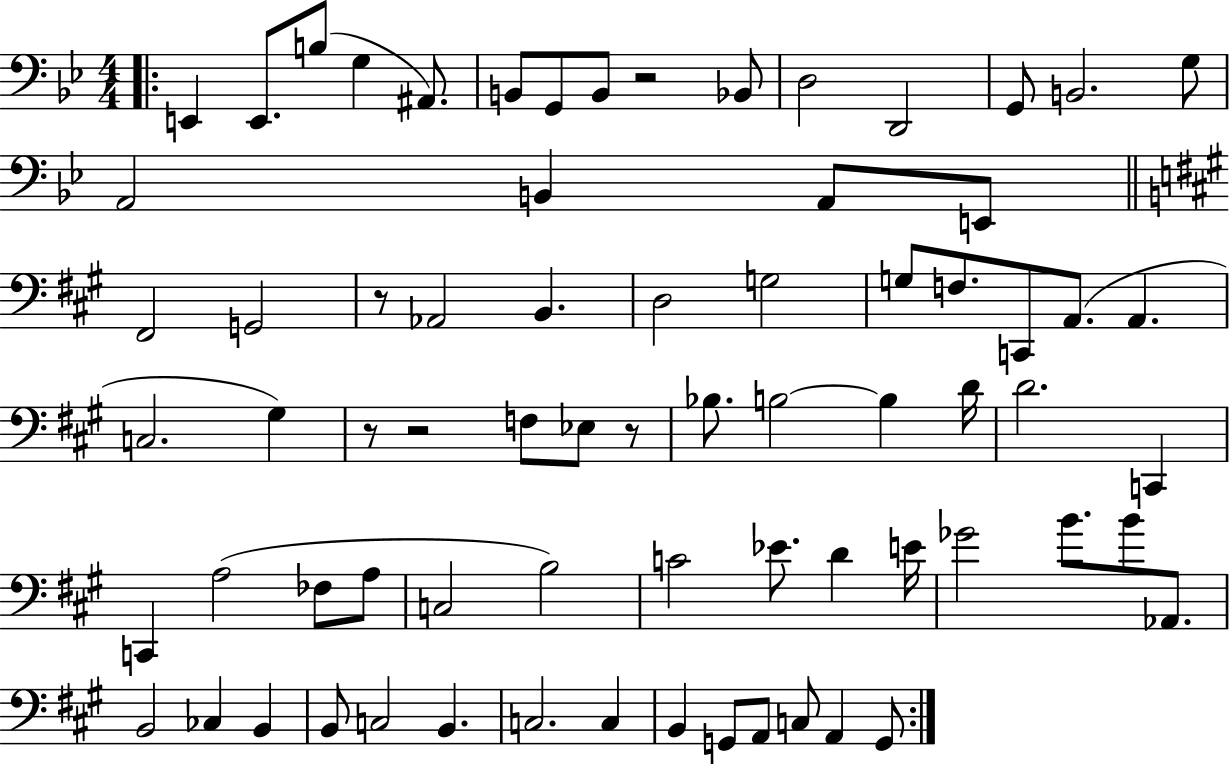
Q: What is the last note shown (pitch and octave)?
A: G2